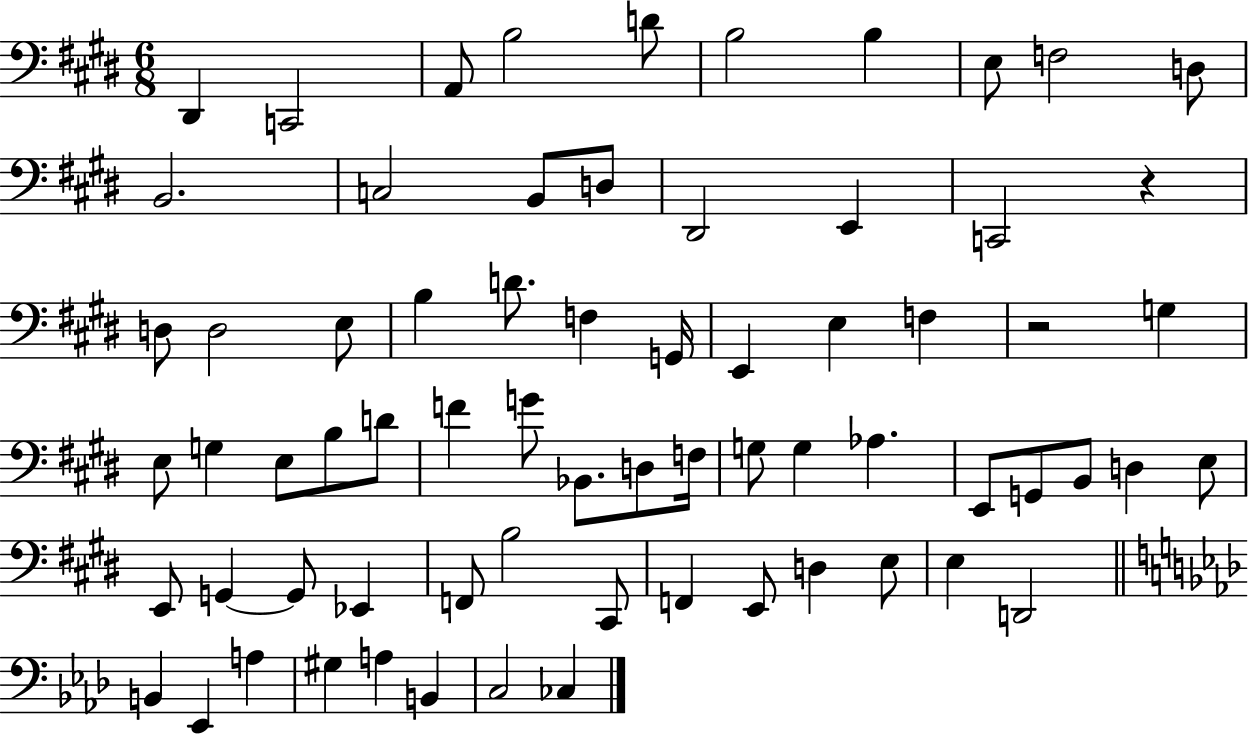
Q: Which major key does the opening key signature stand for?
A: E major